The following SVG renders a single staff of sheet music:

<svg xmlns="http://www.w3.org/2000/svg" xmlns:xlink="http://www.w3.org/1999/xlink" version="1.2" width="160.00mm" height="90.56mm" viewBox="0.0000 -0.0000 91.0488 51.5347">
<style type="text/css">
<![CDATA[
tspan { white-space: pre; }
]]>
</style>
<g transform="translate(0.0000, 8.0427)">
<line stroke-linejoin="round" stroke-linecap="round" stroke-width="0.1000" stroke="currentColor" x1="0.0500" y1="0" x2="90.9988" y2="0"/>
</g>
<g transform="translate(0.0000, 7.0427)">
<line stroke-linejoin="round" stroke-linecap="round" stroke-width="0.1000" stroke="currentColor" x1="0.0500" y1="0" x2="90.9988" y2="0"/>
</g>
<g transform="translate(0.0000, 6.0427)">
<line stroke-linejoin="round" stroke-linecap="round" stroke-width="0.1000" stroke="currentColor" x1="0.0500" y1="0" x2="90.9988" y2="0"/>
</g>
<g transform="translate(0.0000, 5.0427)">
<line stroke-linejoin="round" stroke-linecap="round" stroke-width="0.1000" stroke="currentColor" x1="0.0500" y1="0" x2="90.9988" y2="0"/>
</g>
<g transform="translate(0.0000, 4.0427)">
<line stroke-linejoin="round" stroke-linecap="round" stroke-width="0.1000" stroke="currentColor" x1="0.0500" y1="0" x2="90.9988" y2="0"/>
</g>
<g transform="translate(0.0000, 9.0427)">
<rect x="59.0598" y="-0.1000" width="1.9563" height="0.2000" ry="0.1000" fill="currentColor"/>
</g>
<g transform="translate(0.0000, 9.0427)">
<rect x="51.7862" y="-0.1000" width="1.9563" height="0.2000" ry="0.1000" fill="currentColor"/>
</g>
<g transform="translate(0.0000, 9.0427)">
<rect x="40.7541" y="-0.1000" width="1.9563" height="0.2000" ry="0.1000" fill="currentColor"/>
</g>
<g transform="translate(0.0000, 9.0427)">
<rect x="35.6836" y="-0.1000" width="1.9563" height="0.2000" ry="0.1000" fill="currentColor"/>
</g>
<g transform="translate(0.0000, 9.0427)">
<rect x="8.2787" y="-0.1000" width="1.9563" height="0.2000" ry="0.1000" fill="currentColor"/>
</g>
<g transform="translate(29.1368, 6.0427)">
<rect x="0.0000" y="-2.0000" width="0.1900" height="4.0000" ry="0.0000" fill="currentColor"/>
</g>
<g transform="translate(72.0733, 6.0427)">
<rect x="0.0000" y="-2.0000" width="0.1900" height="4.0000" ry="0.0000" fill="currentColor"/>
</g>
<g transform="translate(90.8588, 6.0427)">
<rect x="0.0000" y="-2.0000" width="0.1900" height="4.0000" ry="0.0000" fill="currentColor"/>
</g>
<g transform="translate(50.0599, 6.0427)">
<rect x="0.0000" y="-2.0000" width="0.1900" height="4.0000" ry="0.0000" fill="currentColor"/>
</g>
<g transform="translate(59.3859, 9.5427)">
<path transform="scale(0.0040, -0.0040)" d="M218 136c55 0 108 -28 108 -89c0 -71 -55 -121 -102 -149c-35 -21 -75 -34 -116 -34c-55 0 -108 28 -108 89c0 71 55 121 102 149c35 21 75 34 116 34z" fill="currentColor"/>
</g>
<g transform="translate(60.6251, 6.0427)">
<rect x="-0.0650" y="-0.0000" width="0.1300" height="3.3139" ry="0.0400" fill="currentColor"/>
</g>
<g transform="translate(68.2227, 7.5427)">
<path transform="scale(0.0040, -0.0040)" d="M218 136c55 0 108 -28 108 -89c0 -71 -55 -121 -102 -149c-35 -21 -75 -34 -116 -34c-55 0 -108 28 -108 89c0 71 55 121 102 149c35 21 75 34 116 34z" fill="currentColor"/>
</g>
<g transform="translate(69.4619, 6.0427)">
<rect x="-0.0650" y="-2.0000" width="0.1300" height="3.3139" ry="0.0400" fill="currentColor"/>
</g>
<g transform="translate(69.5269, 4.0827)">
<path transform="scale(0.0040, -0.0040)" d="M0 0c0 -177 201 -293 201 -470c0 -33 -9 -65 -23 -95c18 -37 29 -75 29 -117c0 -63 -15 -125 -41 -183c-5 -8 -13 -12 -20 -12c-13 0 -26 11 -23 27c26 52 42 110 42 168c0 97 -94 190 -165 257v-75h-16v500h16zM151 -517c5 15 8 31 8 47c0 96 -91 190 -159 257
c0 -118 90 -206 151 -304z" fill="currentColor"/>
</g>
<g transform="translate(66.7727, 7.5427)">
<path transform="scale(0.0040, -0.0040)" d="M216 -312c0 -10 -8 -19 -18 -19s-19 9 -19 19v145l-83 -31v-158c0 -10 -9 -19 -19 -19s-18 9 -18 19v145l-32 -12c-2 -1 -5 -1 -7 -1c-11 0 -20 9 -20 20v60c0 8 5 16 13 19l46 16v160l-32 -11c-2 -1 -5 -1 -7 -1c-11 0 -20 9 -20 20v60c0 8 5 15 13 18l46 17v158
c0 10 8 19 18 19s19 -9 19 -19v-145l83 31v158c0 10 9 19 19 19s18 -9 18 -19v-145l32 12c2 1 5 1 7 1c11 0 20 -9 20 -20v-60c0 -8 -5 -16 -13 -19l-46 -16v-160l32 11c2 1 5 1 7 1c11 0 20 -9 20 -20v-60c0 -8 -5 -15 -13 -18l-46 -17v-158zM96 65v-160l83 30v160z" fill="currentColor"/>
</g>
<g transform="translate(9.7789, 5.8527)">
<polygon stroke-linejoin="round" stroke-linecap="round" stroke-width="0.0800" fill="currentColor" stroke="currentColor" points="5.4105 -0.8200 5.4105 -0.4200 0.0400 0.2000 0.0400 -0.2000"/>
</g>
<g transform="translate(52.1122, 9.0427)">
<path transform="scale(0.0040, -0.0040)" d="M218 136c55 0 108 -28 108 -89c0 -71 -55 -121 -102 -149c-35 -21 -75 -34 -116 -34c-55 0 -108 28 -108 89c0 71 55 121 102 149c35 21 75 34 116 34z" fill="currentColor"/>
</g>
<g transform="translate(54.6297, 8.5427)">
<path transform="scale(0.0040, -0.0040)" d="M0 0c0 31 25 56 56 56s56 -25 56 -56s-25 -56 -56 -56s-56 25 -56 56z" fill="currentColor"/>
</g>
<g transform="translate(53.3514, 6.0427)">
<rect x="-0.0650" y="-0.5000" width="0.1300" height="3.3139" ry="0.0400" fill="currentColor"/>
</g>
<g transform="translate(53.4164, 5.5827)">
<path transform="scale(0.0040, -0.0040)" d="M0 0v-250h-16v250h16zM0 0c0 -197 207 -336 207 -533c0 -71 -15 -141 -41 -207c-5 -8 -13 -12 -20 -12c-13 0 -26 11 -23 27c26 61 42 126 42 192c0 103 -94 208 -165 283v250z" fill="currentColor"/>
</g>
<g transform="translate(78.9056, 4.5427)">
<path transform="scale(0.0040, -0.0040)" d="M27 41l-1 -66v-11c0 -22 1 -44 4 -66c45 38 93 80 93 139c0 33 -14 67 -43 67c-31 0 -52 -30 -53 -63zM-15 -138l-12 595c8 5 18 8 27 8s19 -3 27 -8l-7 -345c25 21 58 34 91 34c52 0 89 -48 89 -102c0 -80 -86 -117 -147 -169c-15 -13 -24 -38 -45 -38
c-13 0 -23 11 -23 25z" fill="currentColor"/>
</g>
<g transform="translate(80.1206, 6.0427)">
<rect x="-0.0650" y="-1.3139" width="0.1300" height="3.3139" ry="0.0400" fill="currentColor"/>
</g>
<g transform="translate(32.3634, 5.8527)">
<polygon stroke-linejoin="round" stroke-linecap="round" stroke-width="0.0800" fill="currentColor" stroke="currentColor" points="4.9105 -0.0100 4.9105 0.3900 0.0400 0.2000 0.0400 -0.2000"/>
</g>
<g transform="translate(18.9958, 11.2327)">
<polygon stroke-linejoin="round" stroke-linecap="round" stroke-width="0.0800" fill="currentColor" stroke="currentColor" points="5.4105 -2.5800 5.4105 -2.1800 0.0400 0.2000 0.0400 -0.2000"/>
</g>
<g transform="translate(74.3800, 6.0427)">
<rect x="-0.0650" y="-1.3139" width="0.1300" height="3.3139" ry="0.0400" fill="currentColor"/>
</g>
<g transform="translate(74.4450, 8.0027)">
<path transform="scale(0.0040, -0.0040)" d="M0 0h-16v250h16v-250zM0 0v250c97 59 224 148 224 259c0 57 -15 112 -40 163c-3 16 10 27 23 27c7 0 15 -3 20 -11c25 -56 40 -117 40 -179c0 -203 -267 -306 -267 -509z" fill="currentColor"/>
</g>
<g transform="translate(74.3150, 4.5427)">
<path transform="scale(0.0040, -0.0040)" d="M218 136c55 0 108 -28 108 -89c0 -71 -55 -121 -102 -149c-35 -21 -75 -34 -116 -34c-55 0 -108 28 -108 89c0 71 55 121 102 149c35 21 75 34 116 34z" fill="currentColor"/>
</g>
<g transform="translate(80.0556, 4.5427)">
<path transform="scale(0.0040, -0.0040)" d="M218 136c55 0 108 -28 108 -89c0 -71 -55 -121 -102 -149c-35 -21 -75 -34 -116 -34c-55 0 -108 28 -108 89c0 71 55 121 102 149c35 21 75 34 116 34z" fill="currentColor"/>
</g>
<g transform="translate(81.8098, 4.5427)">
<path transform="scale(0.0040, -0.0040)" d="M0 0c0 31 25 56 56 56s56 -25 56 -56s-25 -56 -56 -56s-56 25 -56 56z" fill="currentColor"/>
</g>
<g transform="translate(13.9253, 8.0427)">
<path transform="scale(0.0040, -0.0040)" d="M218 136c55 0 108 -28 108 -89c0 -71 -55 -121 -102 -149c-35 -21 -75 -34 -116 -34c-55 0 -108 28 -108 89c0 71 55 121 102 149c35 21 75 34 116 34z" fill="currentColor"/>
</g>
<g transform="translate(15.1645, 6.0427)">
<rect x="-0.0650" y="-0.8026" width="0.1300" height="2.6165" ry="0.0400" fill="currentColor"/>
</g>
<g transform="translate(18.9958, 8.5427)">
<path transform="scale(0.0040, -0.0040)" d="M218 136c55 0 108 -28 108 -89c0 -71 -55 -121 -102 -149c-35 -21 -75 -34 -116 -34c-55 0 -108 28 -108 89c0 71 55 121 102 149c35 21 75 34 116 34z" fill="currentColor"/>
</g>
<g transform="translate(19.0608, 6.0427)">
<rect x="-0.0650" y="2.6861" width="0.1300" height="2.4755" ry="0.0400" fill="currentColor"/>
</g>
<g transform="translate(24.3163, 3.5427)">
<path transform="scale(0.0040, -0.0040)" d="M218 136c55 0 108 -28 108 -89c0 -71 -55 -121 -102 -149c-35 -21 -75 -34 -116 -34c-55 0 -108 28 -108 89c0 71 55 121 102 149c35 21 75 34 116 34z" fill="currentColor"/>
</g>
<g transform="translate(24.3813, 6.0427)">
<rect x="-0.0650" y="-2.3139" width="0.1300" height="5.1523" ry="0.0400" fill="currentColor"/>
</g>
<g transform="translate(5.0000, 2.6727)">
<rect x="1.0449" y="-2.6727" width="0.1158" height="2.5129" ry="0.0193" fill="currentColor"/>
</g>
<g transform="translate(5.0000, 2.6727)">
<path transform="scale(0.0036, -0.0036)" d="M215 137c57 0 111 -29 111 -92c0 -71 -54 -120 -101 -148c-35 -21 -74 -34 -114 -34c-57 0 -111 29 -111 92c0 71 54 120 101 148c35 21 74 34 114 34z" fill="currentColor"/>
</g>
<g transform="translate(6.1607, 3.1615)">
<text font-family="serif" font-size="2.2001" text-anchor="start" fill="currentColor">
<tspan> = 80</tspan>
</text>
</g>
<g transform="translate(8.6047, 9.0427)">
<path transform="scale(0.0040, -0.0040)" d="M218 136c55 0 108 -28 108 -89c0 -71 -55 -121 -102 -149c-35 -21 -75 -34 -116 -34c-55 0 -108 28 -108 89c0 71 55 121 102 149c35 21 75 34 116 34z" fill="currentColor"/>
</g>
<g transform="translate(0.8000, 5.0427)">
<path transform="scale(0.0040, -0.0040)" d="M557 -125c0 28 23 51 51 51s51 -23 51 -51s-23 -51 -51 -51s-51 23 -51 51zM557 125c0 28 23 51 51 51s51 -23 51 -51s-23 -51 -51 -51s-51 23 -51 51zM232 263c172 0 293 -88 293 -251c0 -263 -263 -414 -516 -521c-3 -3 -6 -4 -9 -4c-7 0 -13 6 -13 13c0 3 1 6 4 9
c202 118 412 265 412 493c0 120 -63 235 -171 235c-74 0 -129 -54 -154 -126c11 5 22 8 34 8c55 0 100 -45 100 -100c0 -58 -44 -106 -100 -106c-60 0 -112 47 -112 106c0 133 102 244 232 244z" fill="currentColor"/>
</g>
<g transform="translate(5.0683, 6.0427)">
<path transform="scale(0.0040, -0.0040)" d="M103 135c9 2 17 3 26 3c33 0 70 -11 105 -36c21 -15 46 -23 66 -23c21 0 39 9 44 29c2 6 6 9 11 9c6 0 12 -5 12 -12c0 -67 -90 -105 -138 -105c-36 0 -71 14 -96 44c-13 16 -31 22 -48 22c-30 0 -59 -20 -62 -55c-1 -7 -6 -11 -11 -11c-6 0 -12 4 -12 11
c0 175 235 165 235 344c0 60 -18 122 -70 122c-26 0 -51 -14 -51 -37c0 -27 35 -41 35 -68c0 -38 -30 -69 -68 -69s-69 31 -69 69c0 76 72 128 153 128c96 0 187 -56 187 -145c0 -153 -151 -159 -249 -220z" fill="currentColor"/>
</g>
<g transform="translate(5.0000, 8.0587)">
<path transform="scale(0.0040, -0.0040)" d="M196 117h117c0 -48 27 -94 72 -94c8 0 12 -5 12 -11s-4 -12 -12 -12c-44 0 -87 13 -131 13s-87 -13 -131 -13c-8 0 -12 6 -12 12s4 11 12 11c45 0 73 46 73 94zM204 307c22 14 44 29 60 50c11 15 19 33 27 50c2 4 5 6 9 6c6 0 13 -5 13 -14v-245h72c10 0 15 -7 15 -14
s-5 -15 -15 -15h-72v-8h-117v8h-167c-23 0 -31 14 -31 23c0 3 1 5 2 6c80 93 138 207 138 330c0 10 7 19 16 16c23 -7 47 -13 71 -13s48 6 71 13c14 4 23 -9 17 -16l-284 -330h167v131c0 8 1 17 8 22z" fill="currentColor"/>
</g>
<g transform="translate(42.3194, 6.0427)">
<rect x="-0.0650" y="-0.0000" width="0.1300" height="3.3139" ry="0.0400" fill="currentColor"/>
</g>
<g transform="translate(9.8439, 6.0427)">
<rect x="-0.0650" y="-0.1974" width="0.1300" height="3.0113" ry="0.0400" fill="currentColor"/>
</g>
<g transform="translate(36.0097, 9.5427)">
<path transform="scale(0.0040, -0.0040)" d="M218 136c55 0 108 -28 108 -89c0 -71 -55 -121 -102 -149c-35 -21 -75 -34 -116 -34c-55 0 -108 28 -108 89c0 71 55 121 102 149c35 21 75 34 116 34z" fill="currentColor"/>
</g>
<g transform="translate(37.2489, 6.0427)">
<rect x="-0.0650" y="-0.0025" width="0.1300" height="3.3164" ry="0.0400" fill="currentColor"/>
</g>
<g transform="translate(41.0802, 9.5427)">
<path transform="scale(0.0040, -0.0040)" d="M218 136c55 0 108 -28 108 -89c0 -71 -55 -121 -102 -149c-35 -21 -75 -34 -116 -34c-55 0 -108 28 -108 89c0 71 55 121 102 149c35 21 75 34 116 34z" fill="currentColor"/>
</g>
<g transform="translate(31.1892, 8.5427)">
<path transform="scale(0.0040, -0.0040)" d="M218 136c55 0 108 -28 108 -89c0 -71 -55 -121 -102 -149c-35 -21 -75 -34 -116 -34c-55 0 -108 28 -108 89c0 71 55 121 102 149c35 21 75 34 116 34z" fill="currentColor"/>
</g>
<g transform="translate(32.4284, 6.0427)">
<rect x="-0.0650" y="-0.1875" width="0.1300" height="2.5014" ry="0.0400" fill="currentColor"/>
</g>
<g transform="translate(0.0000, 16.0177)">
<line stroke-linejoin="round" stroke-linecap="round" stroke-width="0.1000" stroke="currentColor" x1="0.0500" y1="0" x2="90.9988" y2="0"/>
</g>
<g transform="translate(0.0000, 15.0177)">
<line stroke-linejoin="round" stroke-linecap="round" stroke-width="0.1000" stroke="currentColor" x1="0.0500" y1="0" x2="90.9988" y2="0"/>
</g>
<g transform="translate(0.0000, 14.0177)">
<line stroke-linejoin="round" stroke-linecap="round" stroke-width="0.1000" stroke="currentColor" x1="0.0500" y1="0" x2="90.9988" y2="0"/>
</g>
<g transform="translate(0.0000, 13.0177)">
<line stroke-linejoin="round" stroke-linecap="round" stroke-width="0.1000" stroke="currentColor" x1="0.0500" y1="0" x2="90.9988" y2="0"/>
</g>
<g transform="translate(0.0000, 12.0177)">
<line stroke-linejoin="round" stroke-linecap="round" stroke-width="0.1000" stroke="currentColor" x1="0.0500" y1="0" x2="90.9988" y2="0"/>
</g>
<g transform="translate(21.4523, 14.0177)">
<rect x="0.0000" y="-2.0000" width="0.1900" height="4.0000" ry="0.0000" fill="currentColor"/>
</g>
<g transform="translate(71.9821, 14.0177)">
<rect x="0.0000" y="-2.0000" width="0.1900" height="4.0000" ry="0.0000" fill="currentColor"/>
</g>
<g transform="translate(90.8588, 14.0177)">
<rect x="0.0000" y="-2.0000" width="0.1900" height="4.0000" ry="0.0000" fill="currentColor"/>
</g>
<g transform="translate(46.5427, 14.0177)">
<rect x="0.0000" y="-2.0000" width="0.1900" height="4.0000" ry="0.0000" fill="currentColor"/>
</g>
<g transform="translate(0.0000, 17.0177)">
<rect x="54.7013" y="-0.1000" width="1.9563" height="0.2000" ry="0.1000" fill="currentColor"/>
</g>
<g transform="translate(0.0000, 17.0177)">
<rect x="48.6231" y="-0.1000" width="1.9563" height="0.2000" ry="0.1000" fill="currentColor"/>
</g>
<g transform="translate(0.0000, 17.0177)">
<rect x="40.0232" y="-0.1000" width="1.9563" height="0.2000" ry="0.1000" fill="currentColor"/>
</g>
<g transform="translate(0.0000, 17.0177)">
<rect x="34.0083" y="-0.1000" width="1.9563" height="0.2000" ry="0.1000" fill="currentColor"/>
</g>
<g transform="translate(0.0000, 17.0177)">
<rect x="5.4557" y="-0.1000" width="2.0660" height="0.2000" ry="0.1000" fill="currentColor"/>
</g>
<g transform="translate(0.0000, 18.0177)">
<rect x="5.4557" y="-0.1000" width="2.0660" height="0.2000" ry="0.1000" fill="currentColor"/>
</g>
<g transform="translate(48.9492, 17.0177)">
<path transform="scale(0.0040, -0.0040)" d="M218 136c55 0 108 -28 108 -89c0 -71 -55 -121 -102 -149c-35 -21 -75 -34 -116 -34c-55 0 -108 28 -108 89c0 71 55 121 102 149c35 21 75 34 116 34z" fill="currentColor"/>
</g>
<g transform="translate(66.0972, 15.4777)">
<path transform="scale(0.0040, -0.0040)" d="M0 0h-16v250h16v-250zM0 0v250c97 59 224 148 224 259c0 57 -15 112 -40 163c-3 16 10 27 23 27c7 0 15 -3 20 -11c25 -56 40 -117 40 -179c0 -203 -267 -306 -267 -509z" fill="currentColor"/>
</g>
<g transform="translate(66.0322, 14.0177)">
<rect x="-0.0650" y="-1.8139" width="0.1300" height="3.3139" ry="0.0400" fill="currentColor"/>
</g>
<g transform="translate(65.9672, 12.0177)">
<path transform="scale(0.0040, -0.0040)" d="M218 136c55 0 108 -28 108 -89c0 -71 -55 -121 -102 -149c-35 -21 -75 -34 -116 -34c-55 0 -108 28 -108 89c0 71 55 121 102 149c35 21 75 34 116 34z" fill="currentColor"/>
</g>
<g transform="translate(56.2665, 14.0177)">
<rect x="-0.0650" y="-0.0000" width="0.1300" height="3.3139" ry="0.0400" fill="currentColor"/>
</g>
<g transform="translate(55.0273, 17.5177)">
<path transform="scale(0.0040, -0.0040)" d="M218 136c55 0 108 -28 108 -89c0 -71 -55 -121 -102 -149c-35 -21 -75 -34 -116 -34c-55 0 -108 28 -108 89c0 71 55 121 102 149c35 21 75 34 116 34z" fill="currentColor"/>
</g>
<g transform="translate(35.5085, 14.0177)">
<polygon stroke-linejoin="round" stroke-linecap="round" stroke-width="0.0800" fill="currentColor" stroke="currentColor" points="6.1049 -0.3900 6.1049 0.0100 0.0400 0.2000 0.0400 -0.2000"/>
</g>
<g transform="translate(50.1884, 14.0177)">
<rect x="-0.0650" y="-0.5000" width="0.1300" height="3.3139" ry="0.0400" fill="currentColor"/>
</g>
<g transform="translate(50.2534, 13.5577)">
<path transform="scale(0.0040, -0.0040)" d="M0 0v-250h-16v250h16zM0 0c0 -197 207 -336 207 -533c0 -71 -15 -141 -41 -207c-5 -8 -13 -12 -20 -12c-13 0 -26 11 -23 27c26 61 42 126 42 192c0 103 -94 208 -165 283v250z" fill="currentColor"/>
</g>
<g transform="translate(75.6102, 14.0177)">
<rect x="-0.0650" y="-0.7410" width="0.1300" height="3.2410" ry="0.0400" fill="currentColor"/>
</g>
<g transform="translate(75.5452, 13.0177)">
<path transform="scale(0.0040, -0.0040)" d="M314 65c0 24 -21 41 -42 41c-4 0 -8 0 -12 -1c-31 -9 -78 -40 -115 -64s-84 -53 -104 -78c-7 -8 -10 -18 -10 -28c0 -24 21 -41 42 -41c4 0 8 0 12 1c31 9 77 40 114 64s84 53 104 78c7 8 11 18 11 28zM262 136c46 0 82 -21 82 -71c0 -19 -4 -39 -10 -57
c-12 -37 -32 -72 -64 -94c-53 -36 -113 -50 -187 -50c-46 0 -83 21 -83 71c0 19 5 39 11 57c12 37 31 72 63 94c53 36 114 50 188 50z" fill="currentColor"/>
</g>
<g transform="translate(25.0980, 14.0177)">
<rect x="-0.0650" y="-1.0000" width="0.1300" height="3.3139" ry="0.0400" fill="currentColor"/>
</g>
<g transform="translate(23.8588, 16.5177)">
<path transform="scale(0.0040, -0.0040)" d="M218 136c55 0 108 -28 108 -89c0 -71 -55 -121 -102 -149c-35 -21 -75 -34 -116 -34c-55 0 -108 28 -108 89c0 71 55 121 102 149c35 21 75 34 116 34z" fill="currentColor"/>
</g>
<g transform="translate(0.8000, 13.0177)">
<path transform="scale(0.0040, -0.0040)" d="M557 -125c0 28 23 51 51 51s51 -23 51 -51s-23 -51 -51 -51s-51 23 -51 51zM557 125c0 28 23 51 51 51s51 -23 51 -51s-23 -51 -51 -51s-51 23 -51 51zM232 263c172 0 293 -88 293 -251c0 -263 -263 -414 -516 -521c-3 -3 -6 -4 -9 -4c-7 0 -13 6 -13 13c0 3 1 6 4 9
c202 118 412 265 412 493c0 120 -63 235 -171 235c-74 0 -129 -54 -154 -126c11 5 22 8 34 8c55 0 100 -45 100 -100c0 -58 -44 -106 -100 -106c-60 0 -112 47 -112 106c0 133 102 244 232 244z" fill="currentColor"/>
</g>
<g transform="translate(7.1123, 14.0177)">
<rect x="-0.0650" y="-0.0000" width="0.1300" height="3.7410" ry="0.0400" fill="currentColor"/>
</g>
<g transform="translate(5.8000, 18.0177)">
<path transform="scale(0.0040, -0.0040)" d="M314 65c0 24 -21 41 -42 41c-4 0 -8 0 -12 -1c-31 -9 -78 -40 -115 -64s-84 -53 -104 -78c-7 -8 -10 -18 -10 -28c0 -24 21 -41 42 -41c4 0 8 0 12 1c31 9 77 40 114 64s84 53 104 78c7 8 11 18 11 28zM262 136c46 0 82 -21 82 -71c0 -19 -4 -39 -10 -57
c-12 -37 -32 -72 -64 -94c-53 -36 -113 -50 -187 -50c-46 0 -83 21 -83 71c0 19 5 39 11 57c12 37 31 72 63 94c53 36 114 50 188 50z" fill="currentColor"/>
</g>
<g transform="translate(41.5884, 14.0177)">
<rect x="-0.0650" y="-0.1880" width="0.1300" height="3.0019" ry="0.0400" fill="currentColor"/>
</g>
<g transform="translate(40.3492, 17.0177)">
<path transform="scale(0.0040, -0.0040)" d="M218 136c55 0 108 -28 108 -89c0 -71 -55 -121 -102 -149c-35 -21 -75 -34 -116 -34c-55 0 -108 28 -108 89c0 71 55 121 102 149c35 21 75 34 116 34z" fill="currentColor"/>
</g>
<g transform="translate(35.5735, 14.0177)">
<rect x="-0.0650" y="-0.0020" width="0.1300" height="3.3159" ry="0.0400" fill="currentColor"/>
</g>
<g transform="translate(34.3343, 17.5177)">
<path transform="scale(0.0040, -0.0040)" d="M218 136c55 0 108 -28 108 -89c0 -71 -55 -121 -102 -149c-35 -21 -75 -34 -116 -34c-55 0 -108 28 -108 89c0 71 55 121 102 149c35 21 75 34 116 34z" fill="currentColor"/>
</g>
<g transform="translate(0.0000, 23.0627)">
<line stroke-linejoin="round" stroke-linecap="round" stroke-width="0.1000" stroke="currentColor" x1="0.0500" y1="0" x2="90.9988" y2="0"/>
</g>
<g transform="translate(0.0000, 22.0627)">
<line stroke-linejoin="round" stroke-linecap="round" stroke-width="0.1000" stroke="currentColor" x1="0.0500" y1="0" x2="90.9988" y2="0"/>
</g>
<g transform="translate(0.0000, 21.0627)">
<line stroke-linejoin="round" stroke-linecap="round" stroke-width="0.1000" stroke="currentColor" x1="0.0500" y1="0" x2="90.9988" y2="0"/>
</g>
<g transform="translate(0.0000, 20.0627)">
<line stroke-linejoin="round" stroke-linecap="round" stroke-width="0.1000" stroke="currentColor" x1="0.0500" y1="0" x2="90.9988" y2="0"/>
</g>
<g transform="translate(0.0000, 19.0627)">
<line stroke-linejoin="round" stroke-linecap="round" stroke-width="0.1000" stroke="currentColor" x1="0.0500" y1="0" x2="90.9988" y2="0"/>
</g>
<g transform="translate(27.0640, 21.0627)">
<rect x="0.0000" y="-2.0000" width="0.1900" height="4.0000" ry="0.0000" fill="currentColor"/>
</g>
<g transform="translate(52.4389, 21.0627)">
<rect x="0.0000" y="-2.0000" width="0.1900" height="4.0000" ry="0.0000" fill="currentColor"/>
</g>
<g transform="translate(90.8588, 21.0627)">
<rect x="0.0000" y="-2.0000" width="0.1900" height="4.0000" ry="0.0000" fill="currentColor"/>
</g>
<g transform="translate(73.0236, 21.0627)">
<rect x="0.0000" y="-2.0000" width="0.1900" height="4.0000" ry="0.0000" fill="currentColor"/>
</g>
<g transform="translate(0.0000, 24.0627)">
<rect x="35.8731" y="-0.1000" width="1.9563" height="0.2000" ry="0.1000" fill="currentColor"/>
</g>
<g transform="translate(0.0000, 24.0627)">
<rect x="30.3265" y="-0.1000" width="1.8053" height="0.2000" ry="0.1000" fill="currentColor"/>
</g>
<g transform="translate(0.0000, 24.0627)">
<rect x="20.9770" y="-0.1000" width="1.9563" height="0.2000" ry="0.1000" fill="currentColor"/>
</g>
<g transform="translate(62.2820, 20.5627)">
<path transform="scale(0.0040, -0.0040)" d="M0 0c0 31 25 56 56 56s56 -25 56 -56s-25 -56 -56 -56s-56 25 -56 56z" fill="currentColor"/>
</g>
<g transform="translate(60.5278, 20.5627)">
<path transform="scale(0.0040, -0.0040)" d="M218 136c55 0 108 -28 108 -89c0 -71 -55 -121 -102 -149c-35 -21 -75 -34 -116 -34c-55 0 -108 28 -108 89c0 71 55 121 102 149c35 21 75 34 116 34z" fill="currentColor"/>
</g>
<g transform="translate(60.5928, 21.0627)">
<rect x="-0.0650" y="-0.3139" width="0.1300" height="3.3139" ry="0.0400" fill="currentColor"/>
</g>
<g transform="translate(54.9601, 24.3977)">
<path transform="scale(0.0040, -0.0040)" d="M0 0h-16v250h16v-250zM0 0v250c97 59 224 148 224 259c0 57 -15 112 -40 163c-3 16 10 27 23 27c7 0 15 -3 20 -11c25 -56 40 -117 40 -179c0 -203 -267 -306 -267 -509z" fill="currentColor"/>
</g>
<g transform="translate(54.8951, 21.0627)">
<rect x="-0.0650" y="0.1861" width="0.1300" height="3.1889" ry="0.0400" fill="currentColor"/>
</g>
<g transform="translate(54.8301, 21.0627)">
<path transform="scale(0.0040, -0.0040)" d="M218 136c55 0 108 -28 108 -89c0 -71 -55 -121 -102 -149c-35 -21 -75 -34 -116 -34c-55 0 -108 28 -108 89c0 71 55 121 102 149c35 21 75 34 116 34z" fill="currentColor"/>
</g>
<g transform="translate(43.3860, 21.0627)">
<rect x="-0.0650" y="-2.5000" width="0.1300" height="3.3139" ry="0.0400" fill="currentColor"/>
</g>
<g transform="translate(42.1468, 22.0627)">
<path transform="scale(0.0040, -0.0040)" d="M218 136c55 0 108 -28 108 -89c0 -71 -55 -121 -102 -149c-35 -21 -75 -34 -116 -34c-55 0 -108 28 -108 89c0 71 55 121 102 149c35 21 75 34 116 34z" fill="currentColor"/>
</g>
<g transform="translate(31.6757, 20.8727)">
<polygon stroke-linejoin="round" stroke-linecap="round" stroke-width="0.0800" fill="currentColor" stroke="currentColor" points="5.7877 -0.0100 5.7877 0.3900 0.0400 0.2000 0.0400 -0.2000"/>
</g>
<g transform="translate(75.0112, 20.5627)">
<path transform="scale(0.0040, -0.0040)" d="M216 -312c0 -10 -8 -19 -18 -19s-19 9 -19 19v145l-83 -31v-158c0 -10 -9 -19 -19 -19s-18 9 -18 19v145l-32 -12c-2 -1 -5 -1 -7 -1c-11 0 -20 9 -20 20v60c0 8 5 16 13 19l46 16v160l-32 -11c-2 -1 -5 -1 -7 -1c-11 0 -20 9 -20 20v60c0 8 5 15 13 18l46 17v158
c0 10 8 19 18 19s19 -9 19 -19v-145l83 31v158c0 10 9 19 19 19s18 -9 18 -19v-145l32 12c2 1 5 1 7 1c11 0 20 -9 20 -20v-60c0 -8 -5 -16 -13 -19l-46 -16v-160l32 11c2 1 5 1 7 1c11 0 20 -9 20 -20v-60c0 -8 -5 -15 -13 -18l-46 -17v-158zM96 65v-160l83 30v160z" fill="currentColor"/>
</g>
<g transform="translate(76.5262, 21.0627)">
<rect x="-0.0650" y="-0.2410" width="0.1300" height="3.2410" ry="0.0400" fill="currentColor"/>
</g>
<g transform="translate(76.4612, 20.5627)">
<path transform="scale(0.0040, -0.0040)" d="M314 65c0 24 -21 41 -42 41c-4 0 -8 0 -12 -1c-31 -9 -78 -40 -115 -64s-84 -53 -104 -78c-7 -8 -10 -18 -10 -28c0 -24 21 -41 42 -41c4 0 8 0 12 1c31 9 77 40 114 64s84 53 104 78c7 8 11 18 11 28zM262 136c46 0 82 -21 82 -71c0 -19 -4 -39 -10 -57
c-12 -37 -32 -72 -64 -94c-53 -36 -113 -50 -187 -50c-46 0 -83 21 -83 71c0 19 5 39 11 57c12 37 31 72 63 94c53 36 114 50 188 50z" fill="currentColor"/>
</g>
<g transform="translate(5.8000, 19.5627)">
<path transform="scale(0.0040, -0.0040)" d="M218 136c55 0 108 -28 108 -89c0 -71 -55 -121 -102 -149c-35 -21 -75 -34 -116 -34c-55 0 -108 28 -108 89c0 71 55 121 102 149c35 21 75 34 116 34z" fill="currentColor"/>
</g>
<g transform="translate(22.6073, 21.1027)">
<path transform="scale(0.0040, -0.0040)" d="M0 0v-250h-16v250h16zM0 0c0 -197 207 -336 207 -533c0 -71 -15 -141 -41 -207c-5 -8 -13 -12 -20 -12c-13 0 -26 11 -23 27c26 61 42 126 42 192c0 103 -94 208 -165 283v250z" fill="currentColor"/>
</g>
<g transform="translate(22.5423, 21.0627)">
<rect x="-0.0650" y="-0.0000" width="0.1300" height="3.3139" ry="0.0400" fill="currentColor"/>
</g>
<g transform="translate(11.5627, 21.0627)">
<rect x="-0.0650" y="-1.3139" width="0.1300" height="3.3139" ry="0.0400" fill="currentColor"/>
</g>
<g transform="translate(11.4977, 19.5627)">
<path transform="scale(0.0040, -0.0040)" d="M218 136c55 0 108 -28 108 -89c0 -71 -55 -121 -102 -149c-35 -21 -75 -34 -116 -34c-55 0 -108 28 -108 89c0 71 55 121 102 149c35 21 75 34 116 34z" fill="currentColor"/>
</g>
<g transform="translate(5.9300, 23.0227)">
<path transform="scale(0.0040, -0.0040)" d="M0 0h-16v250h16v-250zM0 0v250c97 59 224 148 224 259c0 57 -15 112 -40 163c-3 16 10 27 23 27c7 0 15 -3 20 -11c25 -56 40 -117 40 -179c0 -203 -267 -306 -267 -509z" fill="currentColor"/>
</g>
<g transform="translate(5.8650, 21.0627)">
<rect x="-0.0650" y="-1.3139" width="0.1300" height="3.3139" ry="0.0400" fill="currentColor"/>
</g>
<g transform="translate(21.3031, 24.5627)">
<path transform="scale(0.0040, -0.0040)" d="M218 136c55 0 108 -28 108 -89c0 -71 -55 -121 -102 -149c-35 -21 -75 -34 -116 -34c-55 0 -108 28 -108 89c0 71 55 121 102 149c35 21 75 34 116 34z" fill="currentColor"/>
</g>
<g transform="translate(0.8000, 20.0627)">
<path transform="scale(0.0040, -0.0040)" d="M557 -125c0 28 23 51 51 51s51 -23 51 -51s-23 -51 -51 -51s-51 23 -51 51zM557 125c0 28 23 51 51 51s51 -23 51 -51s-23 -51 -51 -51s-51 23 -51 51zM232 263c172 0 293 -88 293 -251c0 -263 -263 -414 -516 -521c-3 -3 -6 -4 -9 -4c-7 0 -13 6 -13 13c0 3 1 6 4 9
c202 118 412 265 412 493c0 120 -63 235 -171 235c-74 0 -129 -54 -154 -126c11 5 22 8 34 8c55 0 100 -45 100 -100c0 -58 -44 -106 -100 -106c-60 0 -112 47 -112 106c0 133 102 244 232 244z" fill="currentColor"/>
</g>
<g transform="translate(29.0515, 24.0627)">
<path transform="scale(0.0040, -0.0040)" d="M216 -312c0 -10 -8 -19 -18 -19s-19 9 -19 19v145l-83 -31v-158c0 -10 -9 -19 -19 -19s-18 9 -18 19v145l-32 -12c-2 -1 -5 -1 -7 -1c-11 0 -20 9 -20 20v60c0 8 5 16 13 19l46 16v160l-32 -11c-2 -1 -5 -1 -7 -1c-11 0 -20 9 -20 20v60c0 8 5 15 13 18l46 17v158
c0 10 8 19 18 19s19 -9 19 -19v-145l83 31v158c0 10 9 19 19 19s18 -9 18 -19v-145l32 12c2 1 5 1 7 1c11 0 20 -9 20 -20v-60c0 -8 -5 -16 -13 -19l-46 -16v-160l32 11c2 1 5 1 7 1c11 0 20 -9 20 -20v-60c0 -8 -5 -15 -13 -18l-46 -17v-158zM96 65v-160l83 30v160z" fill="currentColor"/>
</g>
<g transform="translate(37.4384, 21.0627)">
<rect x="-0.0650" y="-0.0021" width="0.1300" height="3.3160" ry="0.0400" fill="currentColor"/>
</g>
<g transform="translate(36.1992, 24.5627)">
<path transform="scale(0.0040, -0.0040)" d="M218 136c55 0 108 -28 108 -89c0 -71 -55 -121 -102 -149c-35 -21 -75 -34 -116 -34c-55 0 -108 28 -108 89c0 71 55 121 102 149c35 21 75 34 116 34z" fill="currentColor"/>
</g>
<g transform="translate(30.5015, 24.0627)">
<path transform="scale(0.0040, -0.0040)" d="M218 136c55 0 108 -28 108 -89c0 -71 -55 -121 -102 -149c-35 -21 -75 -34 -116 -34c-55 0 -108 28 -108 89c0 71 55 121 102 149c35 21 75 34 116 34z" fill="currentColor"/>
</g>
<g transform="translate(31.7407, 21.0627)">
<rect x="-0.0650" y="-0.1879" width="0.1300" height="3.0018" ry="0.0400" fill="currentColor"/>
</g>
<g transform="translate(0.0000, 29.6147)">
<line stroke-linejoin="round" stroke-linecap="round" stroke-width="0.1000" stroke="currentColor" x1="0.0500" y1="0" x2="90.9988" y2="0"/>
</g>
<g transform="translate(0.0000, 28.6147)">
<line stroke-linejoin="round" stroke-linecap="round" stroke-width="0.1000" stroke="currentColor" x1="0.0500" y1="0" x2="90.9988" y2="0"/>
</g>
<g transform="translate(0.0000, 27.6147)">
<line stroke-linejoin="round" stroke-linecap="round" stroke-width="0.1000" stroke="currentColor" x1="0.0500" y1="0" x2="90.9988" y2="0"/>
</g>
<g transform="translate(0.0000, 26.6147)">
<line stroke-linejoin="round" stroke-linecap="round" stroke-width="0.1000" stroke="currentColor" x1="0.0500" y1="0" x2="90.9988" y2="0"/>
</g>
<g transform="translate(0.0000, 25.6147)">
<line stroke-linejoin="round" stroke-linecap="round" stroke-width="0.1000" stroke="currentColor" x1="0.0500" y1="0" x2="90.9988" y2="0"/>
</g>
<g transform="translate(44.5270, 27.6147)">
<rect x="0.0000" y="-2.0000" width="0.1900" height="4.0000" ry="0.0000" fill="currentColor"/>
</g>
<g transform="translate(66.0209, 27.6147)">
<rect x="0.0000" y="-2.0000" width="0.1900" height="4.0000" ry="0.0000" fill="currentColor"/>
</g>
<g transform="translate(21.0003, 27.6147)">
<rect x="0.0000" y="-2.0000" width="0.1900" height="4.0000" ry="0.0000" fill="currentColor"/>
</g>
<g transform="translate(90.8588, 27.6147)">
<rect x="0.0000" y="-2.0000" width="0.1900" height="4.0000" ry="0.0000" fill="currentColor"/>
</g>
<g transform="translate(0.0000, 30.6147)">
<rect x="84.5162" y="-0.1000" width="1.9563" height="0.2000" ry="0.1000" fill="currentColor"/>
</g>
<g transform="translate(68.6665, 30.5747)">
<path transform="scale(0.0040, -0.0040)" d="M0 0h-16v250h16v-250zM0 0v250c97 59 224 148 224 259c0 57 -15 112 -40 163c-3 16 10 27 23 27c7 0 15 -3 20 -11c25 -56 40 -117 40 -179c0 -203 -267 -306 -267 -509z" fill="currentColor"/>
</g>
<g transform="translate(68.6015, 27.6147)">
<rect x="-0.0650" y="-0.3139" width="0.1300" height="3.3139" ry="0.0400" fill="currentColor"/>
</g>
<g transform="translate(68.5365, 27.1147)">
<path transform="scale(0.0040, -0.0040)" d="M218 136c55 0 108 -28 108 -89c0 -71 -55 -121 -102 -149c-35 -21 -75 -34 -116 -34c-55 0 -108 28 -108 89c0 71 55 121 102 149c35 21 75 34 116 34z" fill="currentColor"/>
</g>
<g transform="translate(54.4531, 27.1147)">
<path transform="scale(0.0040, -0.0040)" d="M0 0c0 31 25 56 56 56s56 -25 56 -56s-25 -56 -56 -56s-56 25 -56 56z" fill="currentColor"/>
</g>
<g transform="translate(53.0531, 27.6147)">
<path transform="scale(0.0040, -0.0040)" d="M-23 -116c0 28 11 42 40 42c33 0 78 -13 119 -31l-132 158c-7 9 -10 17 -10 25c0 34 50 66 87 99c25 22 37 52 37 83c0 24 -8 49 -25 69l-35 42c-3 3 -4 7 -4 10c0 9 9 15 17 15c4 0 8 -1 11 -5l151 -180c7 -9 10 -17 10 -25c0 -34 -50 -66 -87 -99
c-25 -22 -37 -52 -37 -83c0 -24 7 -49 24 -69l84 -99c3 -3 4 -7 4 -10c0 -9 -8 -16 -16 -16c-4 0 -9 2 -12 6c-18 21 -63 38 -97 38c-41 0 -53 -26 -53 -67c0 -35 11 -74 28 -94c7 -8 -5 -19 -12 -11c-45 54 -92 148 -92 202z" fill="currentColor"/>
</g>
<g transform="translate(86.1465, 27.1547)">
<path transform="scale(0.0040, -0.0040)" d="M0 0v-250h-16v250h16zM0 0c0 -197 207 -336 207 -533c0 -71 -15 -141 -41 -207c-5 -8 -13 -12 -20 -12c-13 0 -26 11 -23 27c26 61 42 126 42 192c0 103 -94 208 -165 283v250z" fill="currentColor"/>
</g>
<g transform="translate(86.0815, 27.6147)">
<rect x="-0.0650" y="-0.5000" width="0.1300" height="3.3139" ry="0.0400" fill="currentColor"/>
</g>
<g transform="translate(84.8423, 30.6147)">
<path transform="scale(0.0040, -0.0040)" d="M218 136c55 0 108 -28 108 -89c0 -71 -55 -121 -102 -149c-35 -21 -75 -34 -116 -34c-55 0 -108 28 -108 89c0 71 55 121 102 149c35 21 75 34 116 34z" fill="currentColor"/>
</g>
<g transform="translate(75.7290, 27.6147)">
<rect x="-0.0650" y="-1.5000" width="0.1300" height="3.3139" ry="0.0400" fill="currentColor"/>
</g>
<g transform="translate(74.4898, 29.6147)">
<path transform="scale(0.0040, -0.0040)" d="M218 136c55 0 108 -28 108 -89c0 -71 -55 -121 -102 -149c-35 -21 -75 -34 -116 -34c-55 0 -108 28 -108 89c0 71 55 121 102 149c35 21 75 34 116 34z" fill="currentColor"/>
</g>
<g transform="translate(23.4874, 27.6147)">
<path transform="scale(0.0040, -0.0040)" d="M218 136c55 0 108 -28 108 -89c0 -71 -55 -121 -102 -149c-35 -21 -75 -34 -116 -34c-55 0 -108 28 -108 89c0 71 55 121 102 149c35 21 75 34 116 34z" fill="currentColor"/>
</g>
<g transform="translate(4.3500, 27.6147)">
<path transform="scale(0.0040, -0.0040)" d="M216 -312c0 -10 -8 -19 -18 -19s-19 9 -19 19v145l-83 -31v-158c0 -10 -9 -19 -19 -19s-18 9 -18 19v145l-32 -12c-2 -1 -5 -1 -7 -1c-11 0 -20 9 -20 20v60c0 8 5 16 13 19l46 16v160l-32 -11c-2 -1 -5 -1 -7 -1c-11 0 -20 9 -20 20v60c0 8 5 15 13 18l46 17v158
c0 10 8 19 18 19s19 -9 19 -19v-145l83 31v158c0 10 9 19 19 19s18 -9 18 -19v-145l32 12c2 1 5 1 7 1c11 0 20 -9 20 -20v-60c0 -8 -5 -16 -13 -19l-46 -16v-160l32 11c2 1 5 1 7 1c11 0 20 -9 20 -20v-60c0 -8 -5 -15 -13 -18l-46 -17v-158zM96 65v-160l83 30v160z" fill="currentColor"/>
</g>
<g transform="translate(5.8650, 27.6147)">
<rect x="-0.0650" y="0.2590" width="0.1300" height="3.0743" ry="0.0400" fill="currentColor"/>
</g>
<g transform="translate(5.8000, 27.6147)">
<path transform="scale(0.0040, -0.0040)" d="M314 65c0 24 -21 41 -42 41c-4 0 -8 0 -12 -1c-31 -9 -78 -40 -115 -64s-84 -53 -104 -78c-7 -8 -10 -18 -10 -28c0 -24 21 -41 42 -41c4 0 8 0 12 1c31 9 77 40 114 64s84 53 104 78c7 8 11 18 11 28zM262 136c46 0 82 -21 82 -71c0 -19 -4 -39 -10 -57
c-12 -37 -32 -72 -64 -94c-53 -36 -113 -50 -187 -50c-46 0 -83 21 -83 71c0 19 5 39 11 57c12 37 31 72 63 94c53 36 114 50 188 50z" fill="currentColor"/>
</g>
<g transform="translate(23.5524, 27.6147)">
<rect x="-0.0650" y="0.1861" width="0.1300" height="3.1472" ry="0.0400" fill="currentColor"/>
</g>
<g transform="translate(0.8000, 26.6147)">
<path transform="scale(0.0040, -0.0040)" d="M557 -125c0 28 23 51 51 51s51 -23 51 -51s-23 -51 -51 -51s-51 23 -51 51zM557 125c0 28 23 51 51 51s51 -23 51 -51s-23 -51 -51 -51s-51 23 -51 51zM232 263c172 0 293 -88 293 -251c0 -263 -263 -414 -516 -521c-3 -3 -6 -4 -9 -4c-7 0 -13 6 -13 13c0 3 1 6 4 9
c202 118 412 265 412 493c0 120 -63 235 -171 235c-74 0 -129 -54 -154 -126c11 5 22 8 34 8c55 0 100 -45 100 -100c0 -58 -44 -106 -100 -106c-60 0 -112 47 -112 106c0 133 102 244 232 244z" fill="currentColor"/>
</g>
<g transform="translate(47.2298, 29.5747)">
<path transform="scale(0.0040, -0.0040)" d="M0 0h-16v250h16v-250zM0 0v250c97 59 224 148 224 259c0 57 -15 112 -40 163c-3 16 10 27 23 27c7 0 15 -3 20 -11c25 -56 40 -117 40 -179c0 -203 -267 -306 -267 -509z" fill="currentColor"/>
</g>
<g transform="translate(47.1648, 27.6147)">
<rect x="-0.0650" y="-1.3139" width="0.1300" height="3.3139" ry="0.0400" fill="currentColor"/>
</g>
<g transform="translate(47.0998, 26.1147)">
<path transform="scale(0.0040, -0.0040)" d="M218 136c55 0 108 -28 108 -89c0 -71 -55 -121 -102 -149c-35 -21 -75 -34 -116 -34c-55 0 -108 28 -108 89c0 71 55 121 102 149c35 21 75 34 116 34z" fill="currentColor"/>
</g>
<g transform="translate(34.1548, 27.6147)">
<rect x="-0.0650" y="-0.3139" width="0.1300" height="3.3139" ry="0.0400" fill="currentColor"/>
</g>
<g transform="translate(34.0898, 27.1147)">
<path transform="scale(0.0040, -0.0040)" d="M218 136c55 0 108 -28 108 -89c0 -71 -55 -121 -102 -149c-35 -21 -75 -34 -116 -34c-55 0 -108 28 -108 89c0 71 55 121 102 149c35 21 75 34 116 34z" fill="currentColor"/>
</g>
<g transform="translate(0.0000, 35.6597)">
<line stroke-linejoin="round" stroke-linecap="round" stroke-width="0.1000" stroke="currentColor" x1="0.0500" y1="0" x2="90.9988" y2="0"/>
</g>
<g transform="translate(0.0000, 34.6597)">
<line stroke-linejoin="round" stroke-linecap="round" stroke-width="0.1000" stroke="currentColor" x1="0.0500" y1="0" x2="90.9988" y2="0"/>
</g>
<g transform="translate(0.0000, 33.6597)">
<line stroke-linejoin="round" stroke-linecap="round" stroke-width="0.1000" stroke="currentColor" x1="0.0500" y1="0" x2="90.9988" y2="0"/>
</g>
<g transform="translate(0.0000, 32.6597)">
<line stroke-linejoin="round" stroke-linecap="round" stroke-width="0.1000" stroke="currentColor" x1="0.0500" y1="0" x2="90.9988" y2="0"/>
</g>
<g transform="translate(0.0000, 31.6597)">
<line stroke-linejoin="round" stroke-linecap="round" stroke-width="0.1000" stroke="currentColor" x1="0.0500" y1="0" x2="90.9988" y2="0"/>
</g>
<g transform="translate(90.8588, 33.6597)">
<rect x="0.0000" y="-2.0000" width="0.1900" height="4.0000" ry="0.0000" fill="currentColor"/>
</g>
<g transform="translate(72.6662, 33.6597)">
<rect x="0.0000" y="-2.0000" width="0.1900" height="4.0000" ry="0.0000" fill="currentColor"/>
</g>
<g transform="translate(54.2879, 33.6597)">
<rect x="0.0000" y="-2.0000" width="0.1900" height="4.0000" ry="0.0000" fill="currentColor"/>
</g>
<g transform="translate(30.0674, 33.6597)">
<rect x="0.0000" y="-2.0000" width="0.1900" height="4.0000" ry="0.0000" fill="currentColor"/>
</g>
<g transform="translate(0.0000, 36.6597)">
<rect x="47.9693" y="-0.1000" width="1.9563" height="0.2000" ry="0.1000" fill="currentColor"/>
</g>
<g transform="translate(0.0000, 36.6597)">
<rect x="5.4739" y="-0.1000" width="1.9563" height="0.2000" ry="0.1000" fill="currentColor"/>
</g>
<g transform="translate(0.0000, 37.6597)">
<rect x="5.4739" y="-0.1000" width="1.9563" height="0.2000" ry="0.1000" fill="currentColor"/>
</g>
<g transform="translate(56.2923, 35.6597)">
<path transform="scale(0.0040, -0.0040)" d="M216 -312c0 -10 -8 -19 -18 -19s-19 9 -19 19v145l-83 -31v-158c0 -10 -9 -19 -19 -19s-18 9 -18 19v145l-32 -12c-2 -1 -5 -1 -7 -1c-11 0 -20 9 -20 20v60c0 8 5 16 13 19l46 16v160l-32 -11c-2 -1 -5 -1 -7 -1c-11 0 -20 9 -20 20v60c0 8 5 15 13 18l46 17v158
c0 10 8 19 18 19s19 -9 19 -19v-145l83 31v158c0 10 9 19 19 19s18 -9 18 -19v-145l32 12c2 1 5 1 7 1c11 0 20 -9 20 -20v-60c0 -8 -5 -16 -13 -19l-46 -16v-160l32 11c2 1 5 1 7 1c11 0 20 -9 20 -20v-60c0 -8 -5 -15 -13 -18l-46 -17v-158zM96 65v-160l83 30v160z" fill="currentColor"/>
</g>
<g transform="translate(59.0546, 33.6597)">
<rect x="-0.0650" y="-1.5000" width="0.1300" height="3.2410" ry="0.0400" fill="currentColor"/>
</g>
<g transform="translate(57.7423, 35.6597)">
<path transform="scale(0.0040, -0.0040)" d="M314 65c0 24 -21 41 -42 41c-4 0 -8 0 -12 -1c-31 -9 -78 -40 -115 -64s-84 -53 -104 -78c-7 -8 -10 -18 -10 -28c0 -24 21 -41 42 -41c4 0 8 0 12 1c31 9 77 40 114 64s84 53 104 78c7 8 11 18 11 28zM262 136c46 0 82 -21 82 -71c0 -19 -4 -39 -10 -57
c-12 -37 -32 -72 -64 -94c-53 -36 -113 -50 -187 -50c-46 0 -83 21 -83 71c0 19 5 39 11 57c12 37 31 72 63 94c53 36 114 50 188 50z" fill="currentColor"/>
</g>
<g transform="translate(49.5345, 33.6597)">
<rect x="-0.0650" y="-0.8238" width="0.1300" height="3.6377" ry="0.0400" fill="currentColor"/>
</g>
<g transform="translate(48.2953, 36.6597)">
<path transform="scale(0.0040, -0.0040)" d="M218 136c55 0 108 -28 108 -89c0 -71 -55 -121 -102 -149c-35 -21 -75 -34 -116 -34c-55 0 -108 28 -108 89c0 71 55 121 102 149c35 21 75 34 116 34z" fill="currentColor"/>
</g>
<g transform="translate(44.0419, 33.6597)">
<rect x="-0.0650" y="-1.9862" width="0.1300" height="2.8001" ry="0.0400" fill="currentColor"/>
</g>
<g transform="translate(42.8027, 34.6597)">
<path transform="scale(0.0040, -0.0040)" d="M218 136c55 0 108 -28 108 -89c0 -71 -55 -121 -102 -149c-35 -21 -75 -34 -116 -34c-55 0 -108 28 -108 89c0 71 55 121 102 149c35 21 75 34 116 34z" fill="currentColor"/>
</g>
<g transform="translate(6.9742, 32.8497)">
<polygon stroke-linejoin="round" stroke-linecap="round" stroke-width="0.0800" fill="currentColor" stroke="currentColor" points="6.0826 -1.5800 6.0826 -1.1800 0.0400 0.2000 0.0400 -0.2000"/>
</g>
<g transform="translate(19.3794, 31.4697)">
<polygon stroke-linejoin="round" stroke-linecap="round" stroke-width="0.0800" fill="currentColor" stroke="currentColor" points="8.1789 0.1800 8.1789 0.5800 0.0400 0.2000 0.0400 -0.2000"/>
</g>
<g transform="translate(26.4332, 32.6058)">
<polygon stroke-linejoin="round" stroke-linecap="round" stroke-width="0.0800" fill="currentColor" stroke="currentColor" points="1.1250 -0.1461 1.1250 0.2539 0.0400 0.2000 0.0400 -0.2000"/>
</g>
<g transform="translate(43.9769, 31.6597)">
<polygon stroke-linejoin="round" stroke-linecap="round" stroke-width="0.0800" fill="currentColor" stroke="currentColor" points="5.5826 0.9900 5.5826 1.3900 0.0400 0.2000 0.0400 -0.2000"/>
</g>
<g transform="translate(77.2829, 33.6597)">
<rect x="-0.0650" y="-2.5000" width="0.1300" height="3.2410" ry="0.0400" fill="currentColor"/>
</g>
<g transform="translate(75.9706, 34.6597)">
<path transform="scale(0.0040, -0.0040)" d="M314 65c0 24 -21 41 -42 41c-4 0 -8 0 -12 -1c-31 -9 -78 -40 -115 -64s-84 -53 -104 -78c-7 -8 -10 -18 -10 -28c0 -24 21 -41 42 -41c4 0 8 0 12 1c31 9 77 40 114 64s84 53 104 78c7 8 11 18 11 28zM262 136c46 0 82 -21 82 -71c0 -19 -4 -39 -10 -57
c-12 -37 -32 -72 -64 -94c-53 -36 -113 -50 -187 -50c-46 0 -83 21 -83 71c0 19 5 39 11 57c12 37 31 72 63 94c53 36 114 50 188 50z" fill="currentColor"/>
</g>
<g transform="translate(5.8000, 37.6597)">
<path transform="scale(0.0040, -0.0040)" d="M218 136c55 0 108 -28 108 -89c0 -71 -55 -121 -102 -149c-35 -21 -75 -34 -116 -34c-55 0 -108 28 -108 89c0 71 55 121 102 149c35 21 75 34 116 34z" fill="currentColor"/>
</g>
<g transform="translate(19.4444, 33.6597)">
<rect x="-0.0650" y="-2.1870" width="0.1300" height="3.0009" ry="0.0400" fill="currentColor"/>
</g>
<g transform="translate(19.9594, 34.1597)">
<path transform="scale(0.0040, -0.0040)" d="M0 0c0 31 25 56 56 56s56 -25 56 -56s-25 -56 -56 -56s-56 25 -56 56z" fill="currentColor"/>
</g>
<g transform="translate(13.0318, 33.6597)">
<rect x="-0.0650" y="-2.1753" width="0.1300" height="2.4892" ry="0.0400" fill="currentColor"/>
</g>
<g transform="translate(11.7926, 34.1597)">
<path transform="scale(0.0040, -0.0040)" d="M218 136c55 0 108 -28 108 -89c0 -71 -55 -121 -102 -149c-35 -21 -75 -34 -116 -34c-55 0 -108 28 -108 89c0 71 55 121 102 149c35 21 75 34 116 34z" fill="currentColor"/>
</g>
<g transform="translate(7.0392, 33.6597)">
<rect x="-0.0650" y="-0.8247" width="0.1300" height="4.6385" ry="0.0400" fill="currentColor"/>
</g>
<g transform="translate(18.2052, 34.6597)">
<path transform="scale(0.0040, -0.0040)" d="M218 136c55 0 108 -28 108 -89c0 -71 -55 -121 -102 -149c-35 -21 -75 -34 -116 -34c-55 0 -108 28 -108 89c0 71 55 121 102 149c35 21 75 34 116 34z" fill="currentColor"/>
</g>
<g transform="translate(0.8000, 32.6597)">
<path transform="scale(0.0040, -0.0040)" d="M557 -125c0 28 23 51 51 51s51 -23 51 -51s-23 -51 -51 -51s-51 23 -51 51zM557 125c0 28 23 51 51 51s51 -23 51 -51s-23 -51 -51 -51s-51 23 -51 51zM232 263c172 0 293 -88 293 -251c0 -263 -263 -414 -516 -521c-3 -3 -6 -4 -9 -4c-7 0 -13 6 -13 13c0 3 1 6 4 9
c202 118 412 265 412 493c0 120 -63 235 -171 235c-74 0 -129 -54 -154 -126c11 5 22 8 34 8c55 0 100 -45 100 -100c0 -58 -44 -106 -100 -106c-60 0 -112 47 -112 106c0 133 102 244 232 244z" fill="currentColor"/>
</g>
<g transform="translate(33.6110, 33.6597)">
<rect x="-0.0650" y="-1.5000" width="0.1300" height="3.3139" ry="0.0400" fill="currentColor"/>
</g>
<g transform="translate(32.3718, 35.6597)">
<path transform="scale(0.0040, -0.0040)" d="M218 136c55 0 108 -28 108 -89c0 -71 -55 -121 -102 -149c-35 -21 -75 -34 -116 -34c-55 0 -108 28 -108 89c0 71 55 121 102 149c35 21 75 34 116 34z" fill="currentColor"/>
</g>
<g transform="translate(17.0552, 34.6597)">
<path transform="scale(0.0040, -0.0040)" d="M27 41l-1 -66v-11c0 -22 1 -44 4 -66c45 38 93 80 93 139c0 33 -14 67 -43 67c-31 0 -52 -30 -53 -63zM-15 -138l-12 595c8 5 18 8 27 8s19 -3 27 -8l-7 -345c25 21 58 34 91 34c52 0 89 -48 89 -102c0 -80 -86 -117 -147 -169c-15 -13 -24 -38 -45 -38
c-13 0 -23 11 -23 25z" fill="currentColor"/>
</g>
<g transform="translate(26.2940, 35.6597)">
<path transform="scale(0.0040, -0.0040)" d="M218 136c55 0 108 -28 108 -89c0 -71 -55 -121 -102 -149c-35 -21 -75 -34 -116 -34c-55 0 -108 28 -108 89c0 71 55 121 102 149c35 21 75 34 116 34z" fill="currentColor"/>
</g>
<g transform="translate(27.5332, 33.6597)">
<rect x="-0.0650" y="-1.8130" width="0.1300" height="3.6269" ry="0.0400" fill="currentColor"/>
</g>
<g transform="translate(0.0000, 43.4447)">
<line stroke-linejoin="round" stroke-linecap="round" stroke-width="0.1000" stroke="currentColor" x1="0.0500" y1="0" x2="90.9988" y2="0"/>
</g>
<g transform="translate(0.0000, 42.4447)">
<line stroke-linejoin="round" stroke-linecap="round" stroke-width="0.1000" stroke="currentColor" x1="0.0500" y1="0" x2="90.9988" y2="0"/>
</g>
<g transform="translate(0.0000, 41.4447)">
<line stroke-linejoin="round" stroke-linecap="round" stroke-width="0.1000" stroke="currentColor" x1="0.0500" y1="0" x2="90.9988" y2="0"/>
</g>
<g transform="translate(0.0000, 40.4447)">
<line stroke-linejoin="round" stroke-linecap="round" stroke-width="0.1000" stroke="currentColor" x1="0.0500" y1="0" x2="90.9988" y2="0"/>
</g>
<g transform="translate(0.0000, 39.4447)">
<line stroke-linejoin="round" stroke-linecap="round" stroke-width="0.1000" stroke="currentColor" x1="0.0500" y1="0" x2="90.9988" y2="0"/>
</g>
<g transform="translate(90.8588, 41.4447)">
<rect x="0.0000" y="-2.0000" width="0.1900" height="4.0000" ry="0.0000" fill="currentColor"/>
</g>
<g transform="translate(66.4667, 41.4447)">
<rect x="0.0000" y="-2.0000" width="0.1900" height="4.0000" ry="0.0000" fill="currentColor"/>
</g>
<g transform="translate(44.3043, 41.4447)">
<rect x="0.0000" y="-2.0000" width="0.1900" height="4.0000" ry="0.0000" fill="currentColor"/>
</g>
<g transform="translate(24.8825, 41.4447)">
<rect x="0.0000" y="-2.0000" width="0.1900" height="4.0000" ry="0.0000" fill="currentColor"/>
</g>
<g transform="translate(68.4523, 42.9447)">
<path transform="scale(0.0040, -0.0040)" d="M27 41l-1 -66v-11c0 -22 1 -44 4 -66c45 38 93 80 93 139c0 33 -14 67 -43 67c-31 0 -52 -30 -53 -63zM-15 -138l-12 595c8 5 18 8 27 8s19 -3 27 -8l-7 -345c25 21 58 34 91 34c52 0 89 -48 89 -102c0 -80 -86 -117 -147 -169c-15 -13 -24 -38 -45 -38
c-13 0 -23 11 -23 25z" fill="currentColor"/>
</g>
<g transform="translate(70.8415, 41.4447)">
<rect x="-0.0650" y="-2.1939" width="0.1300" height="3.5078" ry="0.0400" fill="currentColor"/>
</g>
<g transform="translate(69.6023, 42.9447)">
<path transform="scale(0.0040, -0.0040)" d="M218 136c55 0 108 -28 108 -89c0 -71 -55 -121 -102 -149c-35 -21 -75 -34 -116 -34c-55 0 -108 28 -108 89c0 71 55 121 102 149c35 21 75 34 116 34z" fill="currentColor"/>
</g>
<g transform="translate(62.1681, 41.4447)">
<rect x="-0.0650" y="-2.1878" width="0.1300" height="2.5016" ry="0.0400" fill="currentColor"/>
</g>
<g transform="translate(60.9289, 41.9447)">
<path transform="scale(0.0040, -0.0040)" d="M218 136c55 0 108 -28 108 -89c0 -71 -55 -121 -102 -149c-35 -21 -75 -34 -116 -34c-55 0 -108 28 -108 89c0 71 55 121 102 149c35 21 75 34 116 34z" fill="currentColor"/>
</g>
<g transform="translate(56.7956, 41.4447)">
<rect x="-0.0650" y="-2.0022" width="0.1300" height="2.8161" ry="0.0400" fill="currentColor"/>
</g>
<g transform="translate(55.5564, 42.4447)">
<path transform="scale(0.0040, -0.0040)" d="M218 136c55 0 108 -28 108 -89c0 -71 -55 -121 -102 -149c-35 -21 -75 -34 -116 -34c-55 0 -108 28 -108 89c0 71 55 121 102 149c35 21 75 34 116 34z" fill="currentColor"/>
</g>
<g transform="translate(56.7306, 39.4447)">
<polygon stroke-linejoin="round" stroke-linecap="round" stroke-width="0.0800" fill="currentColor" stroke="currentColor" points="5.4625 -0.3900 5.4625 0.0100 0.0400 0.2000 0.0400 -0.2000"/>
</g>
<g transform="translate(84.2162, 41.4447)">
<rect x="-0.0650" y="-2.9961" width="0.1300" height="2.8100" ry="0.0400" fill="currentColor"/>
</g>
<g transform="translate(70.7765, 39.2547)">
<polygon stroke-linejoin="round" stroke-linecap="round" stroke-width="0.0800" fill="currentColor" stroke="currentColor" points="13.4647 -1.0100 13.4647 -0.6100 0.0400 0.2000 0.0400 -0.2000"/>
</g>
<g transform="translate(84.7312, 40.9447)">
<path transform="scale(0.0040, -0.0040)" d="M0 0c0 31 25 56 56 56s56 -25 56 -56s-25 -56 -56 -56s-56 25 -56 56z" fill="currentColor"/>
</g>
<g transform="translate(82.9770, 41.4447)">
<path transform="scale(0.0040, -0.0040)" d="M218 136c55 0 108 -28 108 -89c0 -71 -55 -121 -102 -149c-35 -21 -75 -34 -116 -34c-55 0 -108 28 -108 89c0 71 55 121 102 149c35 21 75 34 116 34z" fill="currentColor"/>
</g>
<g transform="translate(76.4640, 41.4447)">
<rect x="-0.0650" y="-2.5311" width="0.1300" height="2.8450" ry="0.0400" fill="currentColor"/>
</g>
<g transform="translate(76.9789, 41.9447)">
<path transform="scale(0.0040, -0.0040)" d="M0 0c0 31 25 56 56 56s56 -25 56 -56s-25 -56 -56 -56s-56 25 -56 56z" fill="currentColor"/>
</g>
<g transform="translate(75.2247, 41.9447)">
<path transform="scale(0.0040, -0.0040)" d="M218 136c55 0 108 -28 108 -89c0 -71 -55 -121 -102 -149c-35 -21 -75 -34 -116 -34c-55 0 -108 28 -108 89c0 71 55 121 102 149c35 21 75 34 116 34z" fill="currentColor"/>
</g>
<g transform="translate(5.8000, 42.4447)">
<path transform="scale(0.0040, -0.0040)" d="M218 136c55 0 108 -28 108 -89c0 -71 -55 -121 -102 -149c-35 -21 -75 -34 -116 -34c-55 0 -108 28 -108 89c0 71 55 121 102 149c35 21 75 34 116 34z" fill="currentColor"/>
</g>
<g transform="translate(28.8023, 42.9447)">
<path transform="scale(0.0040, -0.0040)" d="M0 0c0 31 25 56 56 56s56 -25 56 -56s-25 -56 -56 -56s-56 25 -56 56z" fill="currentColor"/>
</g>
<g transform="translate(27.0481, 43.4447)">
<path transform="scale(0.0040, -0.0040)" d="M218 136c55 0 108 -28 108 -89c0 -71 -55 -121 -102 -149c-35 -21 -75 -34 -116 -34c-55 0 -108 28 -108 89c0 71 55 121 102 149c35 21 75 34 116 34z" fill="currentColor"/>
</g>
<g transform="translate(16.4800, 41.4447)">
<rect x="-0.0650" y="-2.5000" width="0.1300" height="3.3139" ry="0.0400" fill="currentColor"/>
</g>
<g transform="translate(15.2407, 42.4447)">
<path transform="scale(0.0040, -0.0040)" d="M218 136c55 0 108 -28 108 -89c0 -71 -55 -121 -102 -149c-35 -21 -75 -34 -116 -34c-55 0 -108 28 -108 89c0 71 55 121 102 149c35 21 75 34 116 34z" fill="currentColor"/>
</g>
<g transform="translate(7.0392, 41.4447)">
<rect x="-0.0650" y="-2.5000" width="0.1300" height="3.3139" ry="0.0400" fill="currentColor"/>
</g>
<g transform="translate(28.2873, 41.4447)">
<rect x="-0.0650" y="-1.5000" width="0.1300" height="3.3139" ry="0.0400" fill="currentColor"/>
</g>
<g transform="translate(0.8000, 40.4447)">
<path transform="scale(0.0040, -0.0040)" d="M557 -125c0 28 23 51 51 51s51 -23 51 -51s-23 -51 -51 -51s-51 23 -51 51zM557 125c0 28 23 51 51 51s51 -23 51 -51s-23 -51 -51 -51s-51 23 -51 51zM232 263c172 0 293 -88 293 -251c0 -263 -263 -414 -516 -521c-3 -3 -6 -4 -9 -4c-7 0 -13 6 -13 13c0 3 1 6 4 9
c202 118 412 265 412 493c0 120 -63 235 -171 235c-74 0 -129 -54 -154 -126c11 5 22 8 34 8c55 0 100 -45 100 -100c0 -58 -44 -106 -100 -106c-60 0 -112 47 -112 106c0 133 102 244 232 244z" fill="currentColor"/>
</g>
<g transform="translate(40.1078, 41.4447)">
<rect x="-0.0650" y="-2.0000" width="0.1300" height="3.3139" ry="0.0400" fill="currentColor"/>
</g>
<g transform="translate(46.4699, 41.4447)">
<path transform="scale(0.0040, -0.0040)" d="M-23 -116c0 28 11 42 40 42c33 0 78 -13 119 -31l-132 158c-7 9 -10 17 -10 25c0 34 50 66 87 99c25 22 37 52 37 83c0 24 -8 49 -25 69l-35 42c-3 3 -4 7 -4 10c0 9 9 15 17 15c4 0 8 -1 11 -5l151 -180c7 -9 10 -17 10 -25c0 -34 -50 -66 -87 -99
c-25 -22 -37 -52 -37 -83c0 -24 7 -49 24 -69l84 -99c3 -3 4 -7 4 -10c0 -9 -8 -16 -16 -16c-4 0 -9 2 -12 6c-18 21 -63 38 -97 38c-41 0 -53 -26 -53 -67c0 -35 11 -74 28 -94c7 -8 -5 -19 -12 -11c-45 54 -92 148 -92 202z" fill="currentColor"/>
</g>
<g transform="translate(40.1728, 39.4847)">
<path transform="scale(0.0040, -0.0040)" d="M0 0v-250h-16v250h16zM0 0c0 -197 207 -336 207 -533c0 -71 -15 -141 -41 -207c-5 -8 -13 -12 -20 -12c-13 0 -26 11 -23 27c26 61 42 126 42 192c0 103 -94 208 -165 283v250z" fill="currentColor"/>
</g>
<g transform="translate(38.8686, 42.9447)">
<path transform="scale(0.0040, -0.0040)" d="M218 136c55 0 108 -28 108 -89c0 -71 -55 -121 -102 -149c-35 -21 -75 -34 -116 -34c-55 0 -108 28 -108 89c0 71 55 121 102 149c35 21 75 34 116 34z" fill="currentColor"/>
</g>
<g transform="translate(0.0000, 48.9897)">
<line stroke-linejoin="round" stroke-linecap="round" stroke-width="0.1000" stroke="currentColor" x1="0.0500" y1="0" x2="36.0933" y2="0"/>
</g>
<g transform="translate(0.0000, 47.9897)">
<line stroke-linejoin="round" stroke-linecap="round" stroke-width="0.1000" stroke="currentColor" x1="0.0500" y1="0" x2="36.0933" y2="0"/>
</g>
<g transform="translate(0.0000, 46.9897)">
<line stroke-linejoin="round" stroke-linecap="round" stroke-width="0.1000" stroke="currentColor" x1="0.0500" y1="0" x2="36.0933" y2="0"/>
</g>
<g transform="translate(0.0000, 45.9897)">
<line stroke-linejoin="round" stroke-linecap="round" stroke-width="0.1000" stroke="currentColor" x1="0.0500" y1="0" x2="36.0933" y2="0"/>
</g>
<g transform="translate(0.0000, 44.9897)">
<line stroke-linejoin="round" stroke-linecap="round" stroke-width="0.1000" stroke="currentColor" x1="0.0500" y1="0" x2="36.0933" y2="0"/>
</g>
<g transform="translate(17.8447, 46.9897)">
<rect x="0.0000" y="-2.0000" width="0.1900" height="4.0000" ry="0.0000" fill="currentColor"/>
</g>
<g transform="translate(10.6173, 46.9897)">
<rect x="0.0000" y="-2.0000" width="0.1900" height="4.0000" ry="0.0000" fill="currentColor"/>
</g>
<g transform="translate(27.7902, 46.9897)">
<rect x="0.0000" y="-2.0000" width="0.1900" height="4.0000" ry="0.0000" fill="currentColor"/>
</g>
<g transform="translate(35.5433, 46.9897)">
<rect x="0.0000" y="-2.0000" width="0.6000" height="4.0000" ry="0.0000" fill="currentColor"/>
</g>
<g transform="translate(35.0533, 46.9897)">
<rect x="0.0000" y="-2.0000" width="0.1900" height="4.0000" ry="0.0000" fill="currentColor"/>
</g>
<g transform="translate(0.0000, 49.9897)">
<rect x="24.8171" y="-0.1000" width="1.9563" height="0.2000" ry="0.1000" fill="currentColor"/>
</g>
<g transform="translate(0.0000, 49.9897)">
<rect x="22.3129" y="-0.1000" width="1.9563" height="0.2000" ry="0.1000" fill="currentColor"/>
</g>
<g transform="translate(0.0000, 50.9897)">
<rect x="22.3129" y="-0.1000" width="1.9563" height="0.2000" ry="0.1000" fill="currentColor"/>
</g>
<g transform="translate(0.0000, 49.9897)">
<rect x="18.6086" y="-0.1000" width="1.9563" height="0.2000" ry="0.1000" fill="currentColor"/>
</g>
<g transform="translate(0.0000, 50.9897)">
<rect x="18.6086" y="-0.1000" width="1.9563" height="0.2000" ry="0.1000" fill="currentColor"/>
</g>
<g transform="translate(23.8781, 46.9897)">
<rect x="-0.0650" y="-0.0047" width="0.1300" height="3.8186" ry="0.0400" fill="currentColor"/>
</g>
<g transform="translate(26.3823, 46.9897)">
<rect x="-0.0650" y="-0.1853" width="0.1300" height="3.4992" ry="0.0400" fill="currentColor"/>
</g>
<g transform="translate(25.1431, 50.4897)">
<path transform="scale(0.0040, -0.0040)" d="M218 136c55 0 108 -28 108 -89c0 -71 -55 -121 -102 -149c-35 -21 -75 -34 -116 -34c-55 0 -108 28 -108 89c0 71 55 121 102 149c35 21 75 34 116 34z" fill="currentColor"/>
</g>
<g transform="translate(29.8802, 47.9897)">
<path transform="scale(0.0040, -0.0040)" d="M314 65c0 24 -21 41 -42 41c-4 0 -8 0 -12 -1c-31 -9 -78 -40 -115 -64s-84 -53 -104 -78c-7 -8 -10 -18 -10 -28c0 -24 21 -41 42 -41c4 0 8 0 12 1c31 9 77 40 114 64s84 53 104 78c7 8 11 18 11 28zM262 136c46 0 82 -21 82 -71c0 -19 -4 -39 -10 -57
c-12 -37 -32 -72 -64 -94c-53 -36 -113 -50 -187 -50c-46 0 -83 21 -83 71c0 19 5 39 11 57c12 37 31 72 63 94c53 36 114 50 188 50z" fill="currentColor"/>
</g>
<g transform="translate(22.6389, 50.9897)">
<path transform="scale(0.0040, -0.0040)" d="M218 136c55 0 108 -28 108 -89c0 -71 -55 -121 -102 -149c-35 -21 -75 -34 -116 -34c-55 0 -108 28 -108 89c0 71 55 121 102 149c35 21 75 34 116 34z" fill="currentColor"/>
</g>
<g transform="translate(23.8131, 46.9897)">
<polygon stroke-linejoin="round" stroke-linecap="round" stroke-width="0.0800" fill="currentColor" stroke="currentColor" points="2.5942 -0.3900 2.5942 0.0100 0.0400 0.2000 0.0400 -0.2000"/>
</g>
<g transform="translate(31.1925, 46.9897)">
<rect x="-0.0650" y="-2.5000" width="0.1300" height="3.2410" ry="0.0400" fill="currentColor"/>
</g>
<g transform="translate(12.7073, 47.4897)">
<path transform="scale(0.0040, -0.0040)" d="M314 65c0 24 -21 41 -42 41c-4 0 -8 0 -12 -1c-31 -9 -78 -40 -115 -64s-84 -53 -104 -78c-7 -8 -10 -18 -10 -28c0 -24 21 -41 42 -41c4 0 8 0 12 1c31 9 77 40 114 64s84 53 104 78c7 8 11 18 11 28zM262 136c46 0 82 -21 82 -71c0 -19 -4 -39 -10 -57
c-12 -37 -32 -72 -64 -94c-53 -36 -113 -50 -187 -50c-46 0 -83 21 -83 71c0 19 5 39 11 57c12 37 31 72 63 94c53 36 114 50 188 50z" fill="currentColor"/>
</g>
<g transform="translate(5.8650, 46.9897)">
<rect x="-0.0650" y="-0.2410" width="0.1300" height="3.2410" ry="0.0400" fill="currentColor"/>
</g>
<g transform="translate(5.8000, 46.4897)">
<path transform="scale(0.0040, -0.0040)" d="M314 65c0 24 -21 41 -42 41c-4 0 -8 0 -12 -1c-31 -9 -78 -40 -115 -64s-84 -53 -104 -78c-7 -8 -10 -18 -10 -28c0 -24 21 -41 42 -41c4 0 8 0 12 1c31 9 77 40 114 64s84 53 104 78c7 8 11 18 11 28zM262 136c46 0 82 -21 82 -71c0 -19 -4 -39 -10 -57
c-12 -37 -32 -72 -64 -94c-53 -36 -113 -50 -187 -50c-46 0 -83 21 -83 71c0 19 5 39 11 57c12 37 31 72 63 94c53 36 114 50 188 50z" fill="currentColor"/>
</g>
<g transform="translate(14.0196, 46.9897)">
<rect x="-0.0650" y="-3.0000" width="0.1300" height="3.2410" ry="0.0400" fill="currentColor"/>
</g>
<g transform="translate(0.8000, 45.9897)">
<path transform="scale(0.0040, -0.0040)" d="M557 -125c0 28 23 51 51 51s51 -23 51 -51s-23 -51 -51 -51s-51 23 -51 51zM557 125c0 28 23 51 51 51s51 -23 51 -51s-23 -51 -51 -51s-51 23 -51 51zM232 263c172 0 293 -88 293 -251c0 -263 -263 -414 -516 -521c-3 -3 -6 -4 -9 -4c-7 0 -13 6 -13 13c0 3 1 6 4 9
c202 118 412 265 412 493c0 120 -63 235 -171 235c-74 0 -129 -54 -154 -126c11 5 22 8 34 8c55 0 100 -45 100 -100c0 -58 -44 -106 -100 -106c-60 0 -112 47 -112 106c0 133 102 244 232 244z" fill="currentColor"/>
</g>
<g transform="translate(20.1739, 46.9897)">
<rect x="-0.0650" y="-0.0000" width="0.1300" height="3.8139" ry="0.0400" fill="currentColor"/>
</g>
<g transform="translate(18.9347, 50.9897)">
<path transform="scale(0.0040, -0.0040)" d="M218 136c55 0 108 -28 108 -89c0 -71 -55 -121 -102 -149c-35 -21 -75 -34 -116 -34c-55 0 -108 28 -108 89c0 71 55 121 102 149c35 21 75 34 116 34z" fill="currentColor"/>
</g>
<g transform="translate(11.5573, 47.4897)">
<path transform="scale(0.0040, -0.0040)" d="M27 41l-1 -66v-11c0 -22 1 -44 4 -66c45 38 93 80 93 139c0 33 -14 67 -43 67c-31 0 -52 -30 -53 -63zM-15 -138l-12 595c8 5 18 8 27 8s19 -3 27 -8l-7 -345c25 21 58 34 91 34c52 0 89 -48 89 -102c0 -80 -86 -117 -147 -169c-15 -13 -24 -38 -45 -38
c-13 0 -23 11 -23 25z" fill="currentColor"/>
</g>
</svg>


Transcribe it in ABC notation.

X:1
T:
M:2/4
L:1/8
Q:1/4=80
K:C clef=bass
E,, G,, F,, B, | F,, D,, D,,2 | E,,3/2 D,,2 ^A,,/2 | G, _G,3 |
C,,4 | F,,2 D,, E,, | E,, D,,2 A, | F,4 |
G, G,2 D,, | ^E,, D,, B,,2 | D, E,3 | ^E,4 |
^D,4 | D,2 E,2 | G, z3 | E, G,,2 E,, |
C,, C, _B,,3/2 G,,/2 | G,,2 B,, E,, | ^G,,4 | B,,4 |
B,,2 B,,2 | G,,3 A,, | z2 B,, C, | _A,, C,3/2 D,3/2 |
E,4 | _C,4 | C,,2 C,, D,, | B,,4 |]